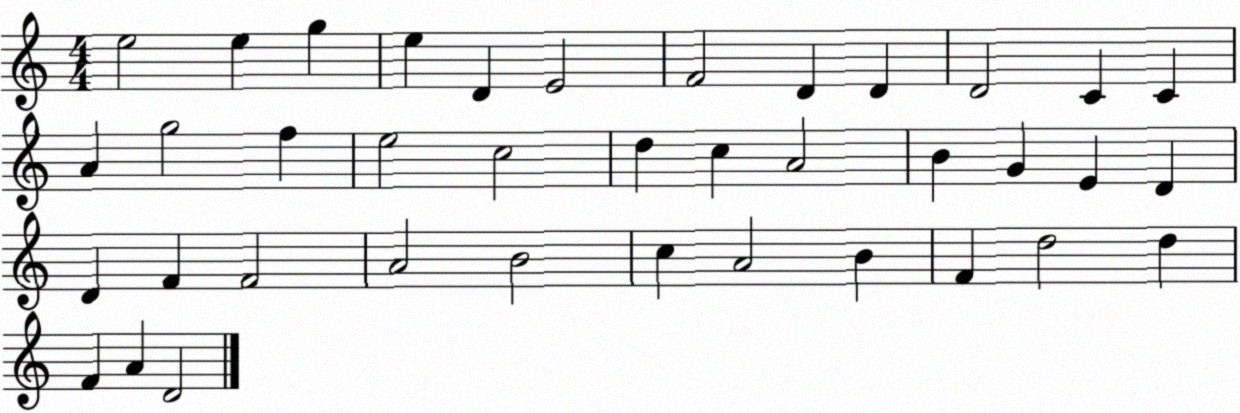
X:1
T:
M:4/4
L:1/8
K:C
e4 e2 g2 | e2 D2 E4 | F4 D2 D2 | D4 C2 C2 |
A2 g4 f2 | e4 c4 | d2 c2 A4 | B2 G2 E2 D2 |
D2 F2 F4 | A4 B4 | c2 A4 B2 | F2 d4 d2 |
F2 A2 D4 |]